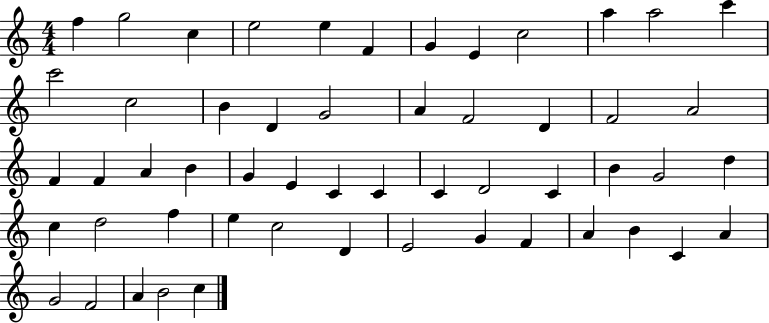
F5/q G5/h C5/q E5/h E5/q F4/q G4/q E4/q C5/h A5/q A5/h C6/q C6/h C5/h B4/q D4/q G4/h A4/q F4/h D4/q F4/h A4/h F4/q F4/q A4/q B4/q G4/q E4/q C4/q C4/q C4/q D4/h C4/q B4/q G4/h D5/q C5/q D5/h F5/q E5/q C5/h D4/q E4/h G4/q F4/q A4/q B4/q C4/q A4/q G4/h F4/h A4/q B4/h C5/q